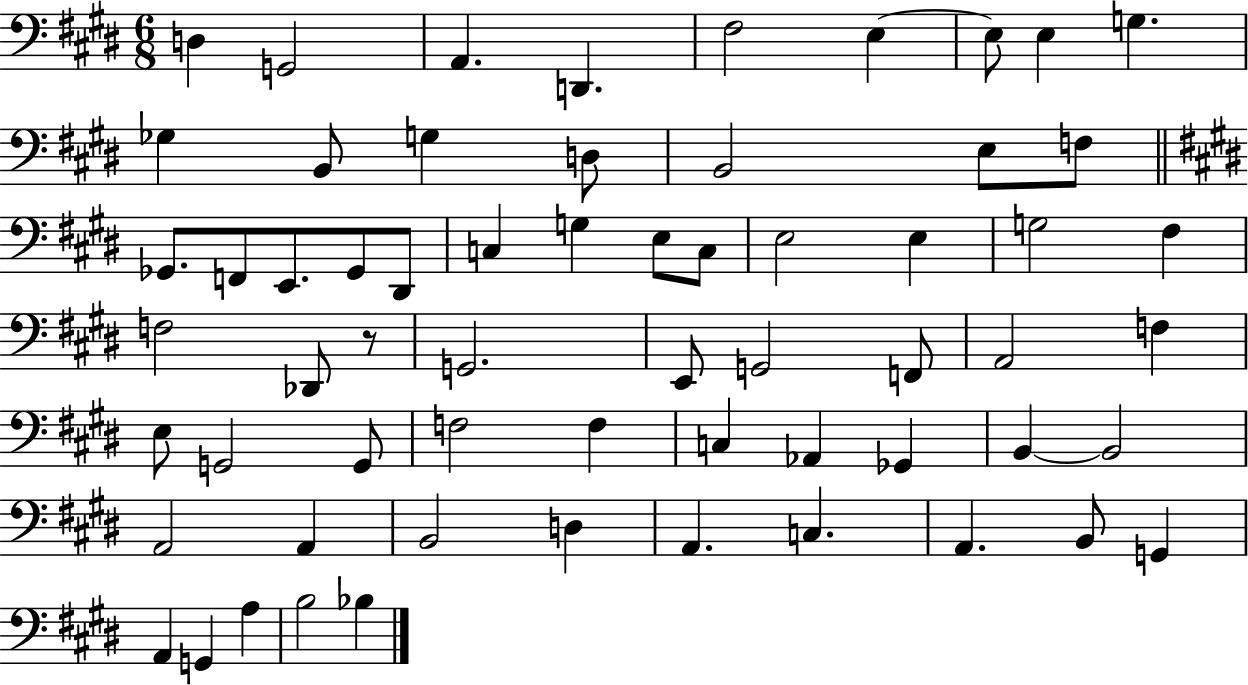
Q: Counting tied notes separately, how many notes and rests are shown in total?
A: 62